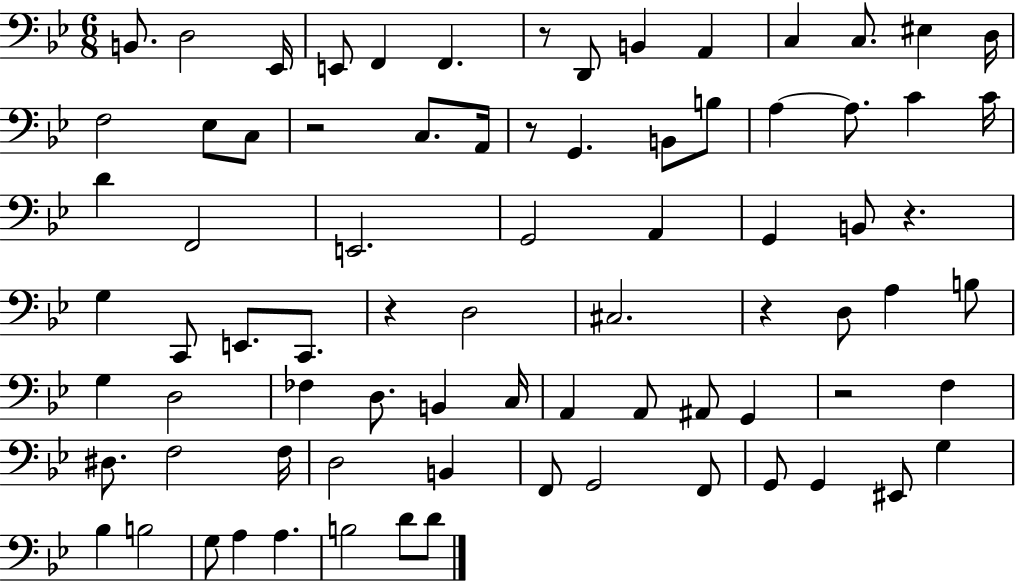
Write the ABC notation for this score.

X:1
T:
M:6/8
L:1/8
K:Bb clef=bass
=B,,3/2 D,4 E,,/2 | =E,, F,,2 F,,3 | z D,, =B,,2 A,,2 | C,2 C,3/2 ^E,2 D,/2 |
F,4 E, C, | z4 C,3/2 A,,/2 | z G,,3 =B,, =B, | A,2- A,3/2 C2 C/2 |
D2 F,,4 | =E,,6 | G,,4 A,,2 | G,,2 =B,, z3 |
G,2 C,, =E,,3/2 C,,3/2 | z2 D,4 | ^C,6 | z2 D, A,2 =B, |
G,2 D,4 | _F,2 D,3/2 =B,,2 C,/2 | A,,2 A,, ^A,, G,,2 | z4 F,2 |
^D,3/2 F,4 F,/2 | D,4 =B,,2 | F,, G,,4 F,, | G,, G,,2 ^E,, G,2 |
B,2 =B,4 | G, A,2 A,3 | =B,4 D D |]